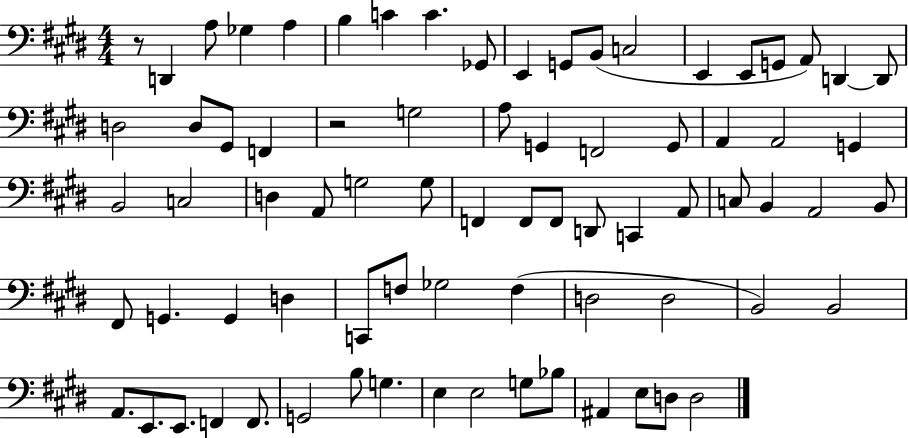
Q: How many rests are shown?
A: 2